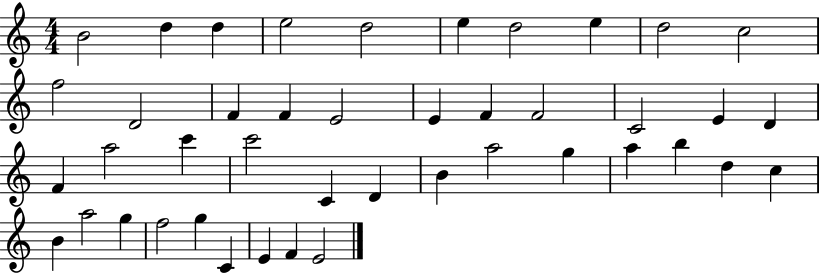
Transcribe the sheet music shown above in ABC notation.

X:1
T:
M:4/4
L:1/8
K:C
B4 d2 d2 | e4 d4 | e2 d4 e2 | d4 c4 |
f4 D4 | F2 F2 E4 | E2 F2 F4 | C4 E2 D2 |
F2 a4 c'2 | c'4 C2 D2 | B2 a4 g2 | a2 b2 d2 c2 |
B2 a4 g2 | f4 g2 C2 | E2 F2 E4 |]